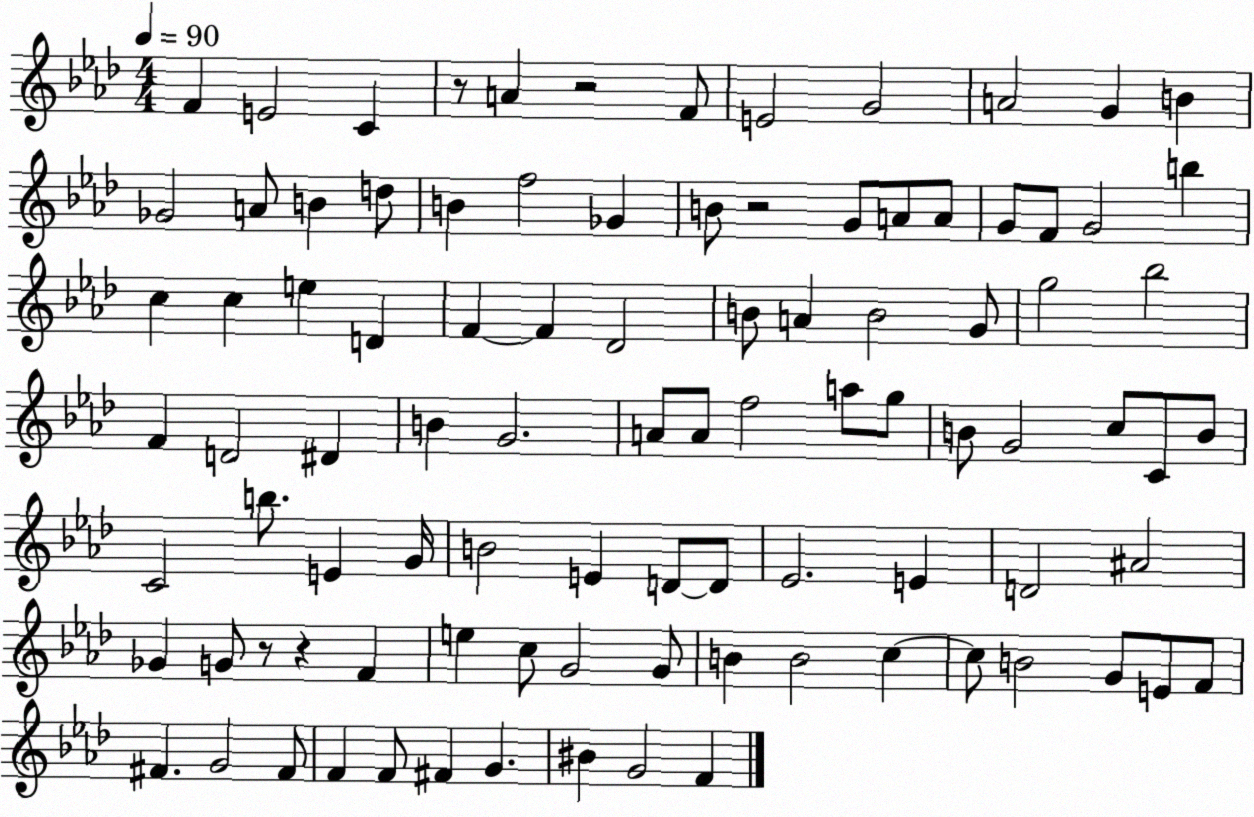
X:1
T:
M:4/4
L:1/8
Q:1/4=90
K:Ab
F2 =E4 C2 | z =A2 z4 F | =E4 G4 | =A4 G2 =B2 |
_G4 =A =B2 =d | =B2 f4 _G2 | =B z4 G =A =A | G F G4 =b2 |
c2 c2 =e2 =D2 | F2- F2 D4 | =B =A2 =B4 G | g4 b4 |
F2 =D4 ^D2 | =B2 G6 | =A =A f4 =a g | =B G4 c C =B |
C4 =b3/2 =E2 G/2 | =B4 =E2 =D- =D | E6 =E2 | =D4 ^A4 |
_G2 =G z z2 F2 | =e2 c G4 G | =B2 =B4 c2- | c =B4 G =E F |
^F3 G4 ^F | F2 F ^F2 G3 | ^B2 G4 F2 |]